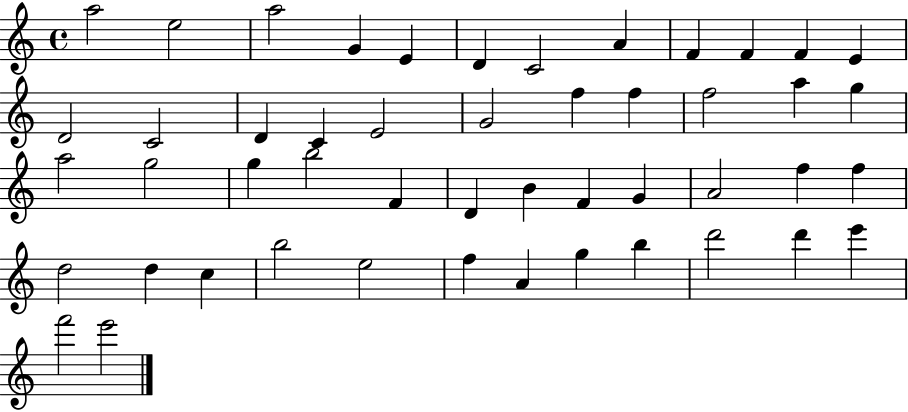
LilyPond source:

{
  \clef treble
  \time 4/4
  \defaultTimeSignature
  \key c \major
  a''2 e''2 | a''2 g'4 e'4 | d'4 c'2 a'4 | f'4 f'4 f'4 e'4 | \break d'2 c'2 | d'4 c'4 e'2 | g'2 f''4 f''4 | f''2 a''4 g''4 | \break a''2 g''2 | g''4 b''2 f'4 | d'4 b'4 f'4 g'4 | a'2 f''4 f''4 | \break d''2 d''4 c''4 | b''2 e''2 | f''4 a'4 g''4 b''4 | d'''2 d'''4 e'''4 | \break f'''2 e'''2 | \bar "|."
}